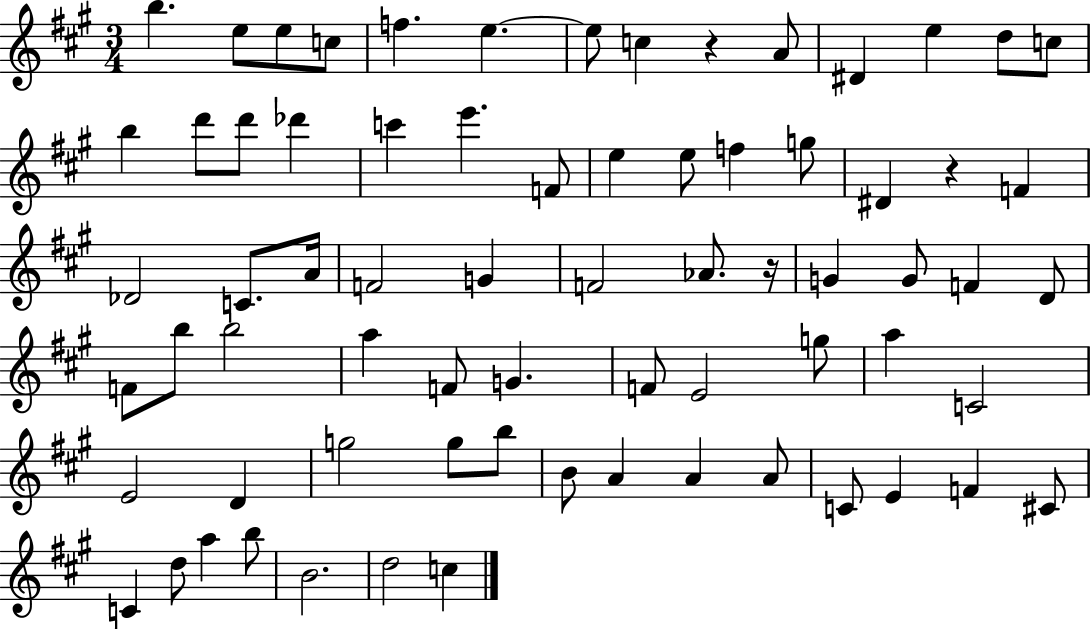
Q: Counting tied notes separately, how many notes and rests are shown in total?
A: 71